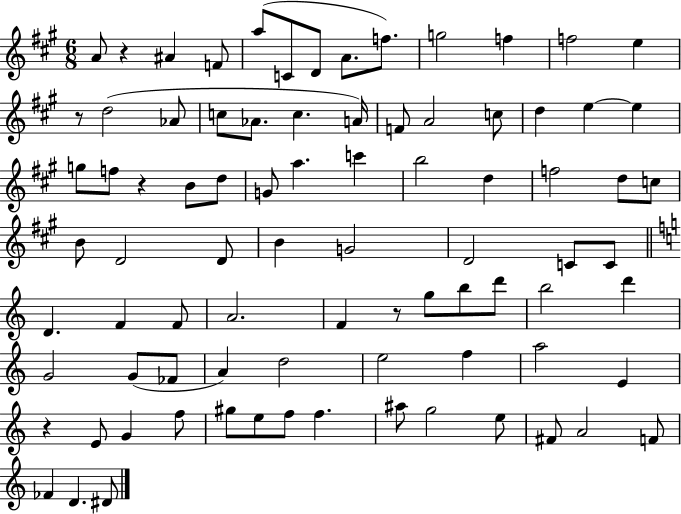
A4/e R/q A#4/q F4/e A5/e C4/e D4/e A4/e. F5/e. G5/h F5/q F5/h E5/q R/e D5/h Ab4/e C5/e Ab4/e. C5/q. A4/s F4/e A4/h C5/e D5/q E5/q E5/q G5/e F5/e R/q B4/e D5/e G4/e A5/q. C6/q B5/h D5/q F5/h D5/e C5/e B4/e D4/h D4/e B4/q G4/h D4/h C4/e C4/e D4/q. F4/q F4/e A4/h. F4/q R/e G5/e B5/e D6/e B5/h D6/q G4/h G4/e Fb4/e A4/q D5/h E5/h F5/q A5/h E4/q R/q E4/e G4/q F5/e G#5/e E5/e F5/e F5/q. A#5/e G5/h E5/e F#4/e A4/h F4/e Fb4/q D4/q. D#4/e